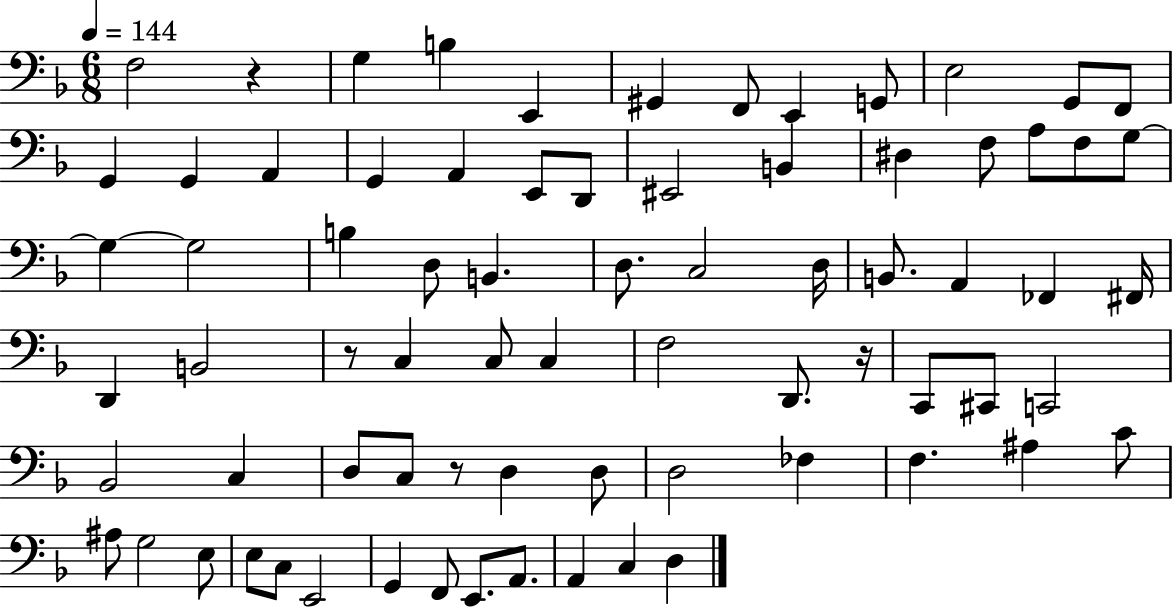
{
  \clef bass
  \numericTimeSignature
  \time 6/8
  \key f \major
  \tempo 4 = 144
  f2 r4 | g4 b4 e,4 | gis,4 f,8 e,4 g,8 | e2 g,8 f,8 | \break g,4 g,4 a,4 | g,4 a,4 e,8 d,8 | eis,2 b,4 | dis4 f8 a8 f8 g8~ | \break g4~ g2 | b4 d8 b,4. | d8. c2 d16 | b,8. a,4 fes,4 fis,16 | \break d,4 b,2 | r8 c4 c8 c4 | f2 d,8. r16 | c,8 cis,8 c,2 | \break bes,2 c4 | d8 c8 r8 d4 d8 | d2 fes4 | f4. ais4 c'8 | \break ais8 g2 e8 | e8 c8 e,2 | g,4 f,8 e,8. a,8. | a,4 c4 d4 | \break \bar "|."
}